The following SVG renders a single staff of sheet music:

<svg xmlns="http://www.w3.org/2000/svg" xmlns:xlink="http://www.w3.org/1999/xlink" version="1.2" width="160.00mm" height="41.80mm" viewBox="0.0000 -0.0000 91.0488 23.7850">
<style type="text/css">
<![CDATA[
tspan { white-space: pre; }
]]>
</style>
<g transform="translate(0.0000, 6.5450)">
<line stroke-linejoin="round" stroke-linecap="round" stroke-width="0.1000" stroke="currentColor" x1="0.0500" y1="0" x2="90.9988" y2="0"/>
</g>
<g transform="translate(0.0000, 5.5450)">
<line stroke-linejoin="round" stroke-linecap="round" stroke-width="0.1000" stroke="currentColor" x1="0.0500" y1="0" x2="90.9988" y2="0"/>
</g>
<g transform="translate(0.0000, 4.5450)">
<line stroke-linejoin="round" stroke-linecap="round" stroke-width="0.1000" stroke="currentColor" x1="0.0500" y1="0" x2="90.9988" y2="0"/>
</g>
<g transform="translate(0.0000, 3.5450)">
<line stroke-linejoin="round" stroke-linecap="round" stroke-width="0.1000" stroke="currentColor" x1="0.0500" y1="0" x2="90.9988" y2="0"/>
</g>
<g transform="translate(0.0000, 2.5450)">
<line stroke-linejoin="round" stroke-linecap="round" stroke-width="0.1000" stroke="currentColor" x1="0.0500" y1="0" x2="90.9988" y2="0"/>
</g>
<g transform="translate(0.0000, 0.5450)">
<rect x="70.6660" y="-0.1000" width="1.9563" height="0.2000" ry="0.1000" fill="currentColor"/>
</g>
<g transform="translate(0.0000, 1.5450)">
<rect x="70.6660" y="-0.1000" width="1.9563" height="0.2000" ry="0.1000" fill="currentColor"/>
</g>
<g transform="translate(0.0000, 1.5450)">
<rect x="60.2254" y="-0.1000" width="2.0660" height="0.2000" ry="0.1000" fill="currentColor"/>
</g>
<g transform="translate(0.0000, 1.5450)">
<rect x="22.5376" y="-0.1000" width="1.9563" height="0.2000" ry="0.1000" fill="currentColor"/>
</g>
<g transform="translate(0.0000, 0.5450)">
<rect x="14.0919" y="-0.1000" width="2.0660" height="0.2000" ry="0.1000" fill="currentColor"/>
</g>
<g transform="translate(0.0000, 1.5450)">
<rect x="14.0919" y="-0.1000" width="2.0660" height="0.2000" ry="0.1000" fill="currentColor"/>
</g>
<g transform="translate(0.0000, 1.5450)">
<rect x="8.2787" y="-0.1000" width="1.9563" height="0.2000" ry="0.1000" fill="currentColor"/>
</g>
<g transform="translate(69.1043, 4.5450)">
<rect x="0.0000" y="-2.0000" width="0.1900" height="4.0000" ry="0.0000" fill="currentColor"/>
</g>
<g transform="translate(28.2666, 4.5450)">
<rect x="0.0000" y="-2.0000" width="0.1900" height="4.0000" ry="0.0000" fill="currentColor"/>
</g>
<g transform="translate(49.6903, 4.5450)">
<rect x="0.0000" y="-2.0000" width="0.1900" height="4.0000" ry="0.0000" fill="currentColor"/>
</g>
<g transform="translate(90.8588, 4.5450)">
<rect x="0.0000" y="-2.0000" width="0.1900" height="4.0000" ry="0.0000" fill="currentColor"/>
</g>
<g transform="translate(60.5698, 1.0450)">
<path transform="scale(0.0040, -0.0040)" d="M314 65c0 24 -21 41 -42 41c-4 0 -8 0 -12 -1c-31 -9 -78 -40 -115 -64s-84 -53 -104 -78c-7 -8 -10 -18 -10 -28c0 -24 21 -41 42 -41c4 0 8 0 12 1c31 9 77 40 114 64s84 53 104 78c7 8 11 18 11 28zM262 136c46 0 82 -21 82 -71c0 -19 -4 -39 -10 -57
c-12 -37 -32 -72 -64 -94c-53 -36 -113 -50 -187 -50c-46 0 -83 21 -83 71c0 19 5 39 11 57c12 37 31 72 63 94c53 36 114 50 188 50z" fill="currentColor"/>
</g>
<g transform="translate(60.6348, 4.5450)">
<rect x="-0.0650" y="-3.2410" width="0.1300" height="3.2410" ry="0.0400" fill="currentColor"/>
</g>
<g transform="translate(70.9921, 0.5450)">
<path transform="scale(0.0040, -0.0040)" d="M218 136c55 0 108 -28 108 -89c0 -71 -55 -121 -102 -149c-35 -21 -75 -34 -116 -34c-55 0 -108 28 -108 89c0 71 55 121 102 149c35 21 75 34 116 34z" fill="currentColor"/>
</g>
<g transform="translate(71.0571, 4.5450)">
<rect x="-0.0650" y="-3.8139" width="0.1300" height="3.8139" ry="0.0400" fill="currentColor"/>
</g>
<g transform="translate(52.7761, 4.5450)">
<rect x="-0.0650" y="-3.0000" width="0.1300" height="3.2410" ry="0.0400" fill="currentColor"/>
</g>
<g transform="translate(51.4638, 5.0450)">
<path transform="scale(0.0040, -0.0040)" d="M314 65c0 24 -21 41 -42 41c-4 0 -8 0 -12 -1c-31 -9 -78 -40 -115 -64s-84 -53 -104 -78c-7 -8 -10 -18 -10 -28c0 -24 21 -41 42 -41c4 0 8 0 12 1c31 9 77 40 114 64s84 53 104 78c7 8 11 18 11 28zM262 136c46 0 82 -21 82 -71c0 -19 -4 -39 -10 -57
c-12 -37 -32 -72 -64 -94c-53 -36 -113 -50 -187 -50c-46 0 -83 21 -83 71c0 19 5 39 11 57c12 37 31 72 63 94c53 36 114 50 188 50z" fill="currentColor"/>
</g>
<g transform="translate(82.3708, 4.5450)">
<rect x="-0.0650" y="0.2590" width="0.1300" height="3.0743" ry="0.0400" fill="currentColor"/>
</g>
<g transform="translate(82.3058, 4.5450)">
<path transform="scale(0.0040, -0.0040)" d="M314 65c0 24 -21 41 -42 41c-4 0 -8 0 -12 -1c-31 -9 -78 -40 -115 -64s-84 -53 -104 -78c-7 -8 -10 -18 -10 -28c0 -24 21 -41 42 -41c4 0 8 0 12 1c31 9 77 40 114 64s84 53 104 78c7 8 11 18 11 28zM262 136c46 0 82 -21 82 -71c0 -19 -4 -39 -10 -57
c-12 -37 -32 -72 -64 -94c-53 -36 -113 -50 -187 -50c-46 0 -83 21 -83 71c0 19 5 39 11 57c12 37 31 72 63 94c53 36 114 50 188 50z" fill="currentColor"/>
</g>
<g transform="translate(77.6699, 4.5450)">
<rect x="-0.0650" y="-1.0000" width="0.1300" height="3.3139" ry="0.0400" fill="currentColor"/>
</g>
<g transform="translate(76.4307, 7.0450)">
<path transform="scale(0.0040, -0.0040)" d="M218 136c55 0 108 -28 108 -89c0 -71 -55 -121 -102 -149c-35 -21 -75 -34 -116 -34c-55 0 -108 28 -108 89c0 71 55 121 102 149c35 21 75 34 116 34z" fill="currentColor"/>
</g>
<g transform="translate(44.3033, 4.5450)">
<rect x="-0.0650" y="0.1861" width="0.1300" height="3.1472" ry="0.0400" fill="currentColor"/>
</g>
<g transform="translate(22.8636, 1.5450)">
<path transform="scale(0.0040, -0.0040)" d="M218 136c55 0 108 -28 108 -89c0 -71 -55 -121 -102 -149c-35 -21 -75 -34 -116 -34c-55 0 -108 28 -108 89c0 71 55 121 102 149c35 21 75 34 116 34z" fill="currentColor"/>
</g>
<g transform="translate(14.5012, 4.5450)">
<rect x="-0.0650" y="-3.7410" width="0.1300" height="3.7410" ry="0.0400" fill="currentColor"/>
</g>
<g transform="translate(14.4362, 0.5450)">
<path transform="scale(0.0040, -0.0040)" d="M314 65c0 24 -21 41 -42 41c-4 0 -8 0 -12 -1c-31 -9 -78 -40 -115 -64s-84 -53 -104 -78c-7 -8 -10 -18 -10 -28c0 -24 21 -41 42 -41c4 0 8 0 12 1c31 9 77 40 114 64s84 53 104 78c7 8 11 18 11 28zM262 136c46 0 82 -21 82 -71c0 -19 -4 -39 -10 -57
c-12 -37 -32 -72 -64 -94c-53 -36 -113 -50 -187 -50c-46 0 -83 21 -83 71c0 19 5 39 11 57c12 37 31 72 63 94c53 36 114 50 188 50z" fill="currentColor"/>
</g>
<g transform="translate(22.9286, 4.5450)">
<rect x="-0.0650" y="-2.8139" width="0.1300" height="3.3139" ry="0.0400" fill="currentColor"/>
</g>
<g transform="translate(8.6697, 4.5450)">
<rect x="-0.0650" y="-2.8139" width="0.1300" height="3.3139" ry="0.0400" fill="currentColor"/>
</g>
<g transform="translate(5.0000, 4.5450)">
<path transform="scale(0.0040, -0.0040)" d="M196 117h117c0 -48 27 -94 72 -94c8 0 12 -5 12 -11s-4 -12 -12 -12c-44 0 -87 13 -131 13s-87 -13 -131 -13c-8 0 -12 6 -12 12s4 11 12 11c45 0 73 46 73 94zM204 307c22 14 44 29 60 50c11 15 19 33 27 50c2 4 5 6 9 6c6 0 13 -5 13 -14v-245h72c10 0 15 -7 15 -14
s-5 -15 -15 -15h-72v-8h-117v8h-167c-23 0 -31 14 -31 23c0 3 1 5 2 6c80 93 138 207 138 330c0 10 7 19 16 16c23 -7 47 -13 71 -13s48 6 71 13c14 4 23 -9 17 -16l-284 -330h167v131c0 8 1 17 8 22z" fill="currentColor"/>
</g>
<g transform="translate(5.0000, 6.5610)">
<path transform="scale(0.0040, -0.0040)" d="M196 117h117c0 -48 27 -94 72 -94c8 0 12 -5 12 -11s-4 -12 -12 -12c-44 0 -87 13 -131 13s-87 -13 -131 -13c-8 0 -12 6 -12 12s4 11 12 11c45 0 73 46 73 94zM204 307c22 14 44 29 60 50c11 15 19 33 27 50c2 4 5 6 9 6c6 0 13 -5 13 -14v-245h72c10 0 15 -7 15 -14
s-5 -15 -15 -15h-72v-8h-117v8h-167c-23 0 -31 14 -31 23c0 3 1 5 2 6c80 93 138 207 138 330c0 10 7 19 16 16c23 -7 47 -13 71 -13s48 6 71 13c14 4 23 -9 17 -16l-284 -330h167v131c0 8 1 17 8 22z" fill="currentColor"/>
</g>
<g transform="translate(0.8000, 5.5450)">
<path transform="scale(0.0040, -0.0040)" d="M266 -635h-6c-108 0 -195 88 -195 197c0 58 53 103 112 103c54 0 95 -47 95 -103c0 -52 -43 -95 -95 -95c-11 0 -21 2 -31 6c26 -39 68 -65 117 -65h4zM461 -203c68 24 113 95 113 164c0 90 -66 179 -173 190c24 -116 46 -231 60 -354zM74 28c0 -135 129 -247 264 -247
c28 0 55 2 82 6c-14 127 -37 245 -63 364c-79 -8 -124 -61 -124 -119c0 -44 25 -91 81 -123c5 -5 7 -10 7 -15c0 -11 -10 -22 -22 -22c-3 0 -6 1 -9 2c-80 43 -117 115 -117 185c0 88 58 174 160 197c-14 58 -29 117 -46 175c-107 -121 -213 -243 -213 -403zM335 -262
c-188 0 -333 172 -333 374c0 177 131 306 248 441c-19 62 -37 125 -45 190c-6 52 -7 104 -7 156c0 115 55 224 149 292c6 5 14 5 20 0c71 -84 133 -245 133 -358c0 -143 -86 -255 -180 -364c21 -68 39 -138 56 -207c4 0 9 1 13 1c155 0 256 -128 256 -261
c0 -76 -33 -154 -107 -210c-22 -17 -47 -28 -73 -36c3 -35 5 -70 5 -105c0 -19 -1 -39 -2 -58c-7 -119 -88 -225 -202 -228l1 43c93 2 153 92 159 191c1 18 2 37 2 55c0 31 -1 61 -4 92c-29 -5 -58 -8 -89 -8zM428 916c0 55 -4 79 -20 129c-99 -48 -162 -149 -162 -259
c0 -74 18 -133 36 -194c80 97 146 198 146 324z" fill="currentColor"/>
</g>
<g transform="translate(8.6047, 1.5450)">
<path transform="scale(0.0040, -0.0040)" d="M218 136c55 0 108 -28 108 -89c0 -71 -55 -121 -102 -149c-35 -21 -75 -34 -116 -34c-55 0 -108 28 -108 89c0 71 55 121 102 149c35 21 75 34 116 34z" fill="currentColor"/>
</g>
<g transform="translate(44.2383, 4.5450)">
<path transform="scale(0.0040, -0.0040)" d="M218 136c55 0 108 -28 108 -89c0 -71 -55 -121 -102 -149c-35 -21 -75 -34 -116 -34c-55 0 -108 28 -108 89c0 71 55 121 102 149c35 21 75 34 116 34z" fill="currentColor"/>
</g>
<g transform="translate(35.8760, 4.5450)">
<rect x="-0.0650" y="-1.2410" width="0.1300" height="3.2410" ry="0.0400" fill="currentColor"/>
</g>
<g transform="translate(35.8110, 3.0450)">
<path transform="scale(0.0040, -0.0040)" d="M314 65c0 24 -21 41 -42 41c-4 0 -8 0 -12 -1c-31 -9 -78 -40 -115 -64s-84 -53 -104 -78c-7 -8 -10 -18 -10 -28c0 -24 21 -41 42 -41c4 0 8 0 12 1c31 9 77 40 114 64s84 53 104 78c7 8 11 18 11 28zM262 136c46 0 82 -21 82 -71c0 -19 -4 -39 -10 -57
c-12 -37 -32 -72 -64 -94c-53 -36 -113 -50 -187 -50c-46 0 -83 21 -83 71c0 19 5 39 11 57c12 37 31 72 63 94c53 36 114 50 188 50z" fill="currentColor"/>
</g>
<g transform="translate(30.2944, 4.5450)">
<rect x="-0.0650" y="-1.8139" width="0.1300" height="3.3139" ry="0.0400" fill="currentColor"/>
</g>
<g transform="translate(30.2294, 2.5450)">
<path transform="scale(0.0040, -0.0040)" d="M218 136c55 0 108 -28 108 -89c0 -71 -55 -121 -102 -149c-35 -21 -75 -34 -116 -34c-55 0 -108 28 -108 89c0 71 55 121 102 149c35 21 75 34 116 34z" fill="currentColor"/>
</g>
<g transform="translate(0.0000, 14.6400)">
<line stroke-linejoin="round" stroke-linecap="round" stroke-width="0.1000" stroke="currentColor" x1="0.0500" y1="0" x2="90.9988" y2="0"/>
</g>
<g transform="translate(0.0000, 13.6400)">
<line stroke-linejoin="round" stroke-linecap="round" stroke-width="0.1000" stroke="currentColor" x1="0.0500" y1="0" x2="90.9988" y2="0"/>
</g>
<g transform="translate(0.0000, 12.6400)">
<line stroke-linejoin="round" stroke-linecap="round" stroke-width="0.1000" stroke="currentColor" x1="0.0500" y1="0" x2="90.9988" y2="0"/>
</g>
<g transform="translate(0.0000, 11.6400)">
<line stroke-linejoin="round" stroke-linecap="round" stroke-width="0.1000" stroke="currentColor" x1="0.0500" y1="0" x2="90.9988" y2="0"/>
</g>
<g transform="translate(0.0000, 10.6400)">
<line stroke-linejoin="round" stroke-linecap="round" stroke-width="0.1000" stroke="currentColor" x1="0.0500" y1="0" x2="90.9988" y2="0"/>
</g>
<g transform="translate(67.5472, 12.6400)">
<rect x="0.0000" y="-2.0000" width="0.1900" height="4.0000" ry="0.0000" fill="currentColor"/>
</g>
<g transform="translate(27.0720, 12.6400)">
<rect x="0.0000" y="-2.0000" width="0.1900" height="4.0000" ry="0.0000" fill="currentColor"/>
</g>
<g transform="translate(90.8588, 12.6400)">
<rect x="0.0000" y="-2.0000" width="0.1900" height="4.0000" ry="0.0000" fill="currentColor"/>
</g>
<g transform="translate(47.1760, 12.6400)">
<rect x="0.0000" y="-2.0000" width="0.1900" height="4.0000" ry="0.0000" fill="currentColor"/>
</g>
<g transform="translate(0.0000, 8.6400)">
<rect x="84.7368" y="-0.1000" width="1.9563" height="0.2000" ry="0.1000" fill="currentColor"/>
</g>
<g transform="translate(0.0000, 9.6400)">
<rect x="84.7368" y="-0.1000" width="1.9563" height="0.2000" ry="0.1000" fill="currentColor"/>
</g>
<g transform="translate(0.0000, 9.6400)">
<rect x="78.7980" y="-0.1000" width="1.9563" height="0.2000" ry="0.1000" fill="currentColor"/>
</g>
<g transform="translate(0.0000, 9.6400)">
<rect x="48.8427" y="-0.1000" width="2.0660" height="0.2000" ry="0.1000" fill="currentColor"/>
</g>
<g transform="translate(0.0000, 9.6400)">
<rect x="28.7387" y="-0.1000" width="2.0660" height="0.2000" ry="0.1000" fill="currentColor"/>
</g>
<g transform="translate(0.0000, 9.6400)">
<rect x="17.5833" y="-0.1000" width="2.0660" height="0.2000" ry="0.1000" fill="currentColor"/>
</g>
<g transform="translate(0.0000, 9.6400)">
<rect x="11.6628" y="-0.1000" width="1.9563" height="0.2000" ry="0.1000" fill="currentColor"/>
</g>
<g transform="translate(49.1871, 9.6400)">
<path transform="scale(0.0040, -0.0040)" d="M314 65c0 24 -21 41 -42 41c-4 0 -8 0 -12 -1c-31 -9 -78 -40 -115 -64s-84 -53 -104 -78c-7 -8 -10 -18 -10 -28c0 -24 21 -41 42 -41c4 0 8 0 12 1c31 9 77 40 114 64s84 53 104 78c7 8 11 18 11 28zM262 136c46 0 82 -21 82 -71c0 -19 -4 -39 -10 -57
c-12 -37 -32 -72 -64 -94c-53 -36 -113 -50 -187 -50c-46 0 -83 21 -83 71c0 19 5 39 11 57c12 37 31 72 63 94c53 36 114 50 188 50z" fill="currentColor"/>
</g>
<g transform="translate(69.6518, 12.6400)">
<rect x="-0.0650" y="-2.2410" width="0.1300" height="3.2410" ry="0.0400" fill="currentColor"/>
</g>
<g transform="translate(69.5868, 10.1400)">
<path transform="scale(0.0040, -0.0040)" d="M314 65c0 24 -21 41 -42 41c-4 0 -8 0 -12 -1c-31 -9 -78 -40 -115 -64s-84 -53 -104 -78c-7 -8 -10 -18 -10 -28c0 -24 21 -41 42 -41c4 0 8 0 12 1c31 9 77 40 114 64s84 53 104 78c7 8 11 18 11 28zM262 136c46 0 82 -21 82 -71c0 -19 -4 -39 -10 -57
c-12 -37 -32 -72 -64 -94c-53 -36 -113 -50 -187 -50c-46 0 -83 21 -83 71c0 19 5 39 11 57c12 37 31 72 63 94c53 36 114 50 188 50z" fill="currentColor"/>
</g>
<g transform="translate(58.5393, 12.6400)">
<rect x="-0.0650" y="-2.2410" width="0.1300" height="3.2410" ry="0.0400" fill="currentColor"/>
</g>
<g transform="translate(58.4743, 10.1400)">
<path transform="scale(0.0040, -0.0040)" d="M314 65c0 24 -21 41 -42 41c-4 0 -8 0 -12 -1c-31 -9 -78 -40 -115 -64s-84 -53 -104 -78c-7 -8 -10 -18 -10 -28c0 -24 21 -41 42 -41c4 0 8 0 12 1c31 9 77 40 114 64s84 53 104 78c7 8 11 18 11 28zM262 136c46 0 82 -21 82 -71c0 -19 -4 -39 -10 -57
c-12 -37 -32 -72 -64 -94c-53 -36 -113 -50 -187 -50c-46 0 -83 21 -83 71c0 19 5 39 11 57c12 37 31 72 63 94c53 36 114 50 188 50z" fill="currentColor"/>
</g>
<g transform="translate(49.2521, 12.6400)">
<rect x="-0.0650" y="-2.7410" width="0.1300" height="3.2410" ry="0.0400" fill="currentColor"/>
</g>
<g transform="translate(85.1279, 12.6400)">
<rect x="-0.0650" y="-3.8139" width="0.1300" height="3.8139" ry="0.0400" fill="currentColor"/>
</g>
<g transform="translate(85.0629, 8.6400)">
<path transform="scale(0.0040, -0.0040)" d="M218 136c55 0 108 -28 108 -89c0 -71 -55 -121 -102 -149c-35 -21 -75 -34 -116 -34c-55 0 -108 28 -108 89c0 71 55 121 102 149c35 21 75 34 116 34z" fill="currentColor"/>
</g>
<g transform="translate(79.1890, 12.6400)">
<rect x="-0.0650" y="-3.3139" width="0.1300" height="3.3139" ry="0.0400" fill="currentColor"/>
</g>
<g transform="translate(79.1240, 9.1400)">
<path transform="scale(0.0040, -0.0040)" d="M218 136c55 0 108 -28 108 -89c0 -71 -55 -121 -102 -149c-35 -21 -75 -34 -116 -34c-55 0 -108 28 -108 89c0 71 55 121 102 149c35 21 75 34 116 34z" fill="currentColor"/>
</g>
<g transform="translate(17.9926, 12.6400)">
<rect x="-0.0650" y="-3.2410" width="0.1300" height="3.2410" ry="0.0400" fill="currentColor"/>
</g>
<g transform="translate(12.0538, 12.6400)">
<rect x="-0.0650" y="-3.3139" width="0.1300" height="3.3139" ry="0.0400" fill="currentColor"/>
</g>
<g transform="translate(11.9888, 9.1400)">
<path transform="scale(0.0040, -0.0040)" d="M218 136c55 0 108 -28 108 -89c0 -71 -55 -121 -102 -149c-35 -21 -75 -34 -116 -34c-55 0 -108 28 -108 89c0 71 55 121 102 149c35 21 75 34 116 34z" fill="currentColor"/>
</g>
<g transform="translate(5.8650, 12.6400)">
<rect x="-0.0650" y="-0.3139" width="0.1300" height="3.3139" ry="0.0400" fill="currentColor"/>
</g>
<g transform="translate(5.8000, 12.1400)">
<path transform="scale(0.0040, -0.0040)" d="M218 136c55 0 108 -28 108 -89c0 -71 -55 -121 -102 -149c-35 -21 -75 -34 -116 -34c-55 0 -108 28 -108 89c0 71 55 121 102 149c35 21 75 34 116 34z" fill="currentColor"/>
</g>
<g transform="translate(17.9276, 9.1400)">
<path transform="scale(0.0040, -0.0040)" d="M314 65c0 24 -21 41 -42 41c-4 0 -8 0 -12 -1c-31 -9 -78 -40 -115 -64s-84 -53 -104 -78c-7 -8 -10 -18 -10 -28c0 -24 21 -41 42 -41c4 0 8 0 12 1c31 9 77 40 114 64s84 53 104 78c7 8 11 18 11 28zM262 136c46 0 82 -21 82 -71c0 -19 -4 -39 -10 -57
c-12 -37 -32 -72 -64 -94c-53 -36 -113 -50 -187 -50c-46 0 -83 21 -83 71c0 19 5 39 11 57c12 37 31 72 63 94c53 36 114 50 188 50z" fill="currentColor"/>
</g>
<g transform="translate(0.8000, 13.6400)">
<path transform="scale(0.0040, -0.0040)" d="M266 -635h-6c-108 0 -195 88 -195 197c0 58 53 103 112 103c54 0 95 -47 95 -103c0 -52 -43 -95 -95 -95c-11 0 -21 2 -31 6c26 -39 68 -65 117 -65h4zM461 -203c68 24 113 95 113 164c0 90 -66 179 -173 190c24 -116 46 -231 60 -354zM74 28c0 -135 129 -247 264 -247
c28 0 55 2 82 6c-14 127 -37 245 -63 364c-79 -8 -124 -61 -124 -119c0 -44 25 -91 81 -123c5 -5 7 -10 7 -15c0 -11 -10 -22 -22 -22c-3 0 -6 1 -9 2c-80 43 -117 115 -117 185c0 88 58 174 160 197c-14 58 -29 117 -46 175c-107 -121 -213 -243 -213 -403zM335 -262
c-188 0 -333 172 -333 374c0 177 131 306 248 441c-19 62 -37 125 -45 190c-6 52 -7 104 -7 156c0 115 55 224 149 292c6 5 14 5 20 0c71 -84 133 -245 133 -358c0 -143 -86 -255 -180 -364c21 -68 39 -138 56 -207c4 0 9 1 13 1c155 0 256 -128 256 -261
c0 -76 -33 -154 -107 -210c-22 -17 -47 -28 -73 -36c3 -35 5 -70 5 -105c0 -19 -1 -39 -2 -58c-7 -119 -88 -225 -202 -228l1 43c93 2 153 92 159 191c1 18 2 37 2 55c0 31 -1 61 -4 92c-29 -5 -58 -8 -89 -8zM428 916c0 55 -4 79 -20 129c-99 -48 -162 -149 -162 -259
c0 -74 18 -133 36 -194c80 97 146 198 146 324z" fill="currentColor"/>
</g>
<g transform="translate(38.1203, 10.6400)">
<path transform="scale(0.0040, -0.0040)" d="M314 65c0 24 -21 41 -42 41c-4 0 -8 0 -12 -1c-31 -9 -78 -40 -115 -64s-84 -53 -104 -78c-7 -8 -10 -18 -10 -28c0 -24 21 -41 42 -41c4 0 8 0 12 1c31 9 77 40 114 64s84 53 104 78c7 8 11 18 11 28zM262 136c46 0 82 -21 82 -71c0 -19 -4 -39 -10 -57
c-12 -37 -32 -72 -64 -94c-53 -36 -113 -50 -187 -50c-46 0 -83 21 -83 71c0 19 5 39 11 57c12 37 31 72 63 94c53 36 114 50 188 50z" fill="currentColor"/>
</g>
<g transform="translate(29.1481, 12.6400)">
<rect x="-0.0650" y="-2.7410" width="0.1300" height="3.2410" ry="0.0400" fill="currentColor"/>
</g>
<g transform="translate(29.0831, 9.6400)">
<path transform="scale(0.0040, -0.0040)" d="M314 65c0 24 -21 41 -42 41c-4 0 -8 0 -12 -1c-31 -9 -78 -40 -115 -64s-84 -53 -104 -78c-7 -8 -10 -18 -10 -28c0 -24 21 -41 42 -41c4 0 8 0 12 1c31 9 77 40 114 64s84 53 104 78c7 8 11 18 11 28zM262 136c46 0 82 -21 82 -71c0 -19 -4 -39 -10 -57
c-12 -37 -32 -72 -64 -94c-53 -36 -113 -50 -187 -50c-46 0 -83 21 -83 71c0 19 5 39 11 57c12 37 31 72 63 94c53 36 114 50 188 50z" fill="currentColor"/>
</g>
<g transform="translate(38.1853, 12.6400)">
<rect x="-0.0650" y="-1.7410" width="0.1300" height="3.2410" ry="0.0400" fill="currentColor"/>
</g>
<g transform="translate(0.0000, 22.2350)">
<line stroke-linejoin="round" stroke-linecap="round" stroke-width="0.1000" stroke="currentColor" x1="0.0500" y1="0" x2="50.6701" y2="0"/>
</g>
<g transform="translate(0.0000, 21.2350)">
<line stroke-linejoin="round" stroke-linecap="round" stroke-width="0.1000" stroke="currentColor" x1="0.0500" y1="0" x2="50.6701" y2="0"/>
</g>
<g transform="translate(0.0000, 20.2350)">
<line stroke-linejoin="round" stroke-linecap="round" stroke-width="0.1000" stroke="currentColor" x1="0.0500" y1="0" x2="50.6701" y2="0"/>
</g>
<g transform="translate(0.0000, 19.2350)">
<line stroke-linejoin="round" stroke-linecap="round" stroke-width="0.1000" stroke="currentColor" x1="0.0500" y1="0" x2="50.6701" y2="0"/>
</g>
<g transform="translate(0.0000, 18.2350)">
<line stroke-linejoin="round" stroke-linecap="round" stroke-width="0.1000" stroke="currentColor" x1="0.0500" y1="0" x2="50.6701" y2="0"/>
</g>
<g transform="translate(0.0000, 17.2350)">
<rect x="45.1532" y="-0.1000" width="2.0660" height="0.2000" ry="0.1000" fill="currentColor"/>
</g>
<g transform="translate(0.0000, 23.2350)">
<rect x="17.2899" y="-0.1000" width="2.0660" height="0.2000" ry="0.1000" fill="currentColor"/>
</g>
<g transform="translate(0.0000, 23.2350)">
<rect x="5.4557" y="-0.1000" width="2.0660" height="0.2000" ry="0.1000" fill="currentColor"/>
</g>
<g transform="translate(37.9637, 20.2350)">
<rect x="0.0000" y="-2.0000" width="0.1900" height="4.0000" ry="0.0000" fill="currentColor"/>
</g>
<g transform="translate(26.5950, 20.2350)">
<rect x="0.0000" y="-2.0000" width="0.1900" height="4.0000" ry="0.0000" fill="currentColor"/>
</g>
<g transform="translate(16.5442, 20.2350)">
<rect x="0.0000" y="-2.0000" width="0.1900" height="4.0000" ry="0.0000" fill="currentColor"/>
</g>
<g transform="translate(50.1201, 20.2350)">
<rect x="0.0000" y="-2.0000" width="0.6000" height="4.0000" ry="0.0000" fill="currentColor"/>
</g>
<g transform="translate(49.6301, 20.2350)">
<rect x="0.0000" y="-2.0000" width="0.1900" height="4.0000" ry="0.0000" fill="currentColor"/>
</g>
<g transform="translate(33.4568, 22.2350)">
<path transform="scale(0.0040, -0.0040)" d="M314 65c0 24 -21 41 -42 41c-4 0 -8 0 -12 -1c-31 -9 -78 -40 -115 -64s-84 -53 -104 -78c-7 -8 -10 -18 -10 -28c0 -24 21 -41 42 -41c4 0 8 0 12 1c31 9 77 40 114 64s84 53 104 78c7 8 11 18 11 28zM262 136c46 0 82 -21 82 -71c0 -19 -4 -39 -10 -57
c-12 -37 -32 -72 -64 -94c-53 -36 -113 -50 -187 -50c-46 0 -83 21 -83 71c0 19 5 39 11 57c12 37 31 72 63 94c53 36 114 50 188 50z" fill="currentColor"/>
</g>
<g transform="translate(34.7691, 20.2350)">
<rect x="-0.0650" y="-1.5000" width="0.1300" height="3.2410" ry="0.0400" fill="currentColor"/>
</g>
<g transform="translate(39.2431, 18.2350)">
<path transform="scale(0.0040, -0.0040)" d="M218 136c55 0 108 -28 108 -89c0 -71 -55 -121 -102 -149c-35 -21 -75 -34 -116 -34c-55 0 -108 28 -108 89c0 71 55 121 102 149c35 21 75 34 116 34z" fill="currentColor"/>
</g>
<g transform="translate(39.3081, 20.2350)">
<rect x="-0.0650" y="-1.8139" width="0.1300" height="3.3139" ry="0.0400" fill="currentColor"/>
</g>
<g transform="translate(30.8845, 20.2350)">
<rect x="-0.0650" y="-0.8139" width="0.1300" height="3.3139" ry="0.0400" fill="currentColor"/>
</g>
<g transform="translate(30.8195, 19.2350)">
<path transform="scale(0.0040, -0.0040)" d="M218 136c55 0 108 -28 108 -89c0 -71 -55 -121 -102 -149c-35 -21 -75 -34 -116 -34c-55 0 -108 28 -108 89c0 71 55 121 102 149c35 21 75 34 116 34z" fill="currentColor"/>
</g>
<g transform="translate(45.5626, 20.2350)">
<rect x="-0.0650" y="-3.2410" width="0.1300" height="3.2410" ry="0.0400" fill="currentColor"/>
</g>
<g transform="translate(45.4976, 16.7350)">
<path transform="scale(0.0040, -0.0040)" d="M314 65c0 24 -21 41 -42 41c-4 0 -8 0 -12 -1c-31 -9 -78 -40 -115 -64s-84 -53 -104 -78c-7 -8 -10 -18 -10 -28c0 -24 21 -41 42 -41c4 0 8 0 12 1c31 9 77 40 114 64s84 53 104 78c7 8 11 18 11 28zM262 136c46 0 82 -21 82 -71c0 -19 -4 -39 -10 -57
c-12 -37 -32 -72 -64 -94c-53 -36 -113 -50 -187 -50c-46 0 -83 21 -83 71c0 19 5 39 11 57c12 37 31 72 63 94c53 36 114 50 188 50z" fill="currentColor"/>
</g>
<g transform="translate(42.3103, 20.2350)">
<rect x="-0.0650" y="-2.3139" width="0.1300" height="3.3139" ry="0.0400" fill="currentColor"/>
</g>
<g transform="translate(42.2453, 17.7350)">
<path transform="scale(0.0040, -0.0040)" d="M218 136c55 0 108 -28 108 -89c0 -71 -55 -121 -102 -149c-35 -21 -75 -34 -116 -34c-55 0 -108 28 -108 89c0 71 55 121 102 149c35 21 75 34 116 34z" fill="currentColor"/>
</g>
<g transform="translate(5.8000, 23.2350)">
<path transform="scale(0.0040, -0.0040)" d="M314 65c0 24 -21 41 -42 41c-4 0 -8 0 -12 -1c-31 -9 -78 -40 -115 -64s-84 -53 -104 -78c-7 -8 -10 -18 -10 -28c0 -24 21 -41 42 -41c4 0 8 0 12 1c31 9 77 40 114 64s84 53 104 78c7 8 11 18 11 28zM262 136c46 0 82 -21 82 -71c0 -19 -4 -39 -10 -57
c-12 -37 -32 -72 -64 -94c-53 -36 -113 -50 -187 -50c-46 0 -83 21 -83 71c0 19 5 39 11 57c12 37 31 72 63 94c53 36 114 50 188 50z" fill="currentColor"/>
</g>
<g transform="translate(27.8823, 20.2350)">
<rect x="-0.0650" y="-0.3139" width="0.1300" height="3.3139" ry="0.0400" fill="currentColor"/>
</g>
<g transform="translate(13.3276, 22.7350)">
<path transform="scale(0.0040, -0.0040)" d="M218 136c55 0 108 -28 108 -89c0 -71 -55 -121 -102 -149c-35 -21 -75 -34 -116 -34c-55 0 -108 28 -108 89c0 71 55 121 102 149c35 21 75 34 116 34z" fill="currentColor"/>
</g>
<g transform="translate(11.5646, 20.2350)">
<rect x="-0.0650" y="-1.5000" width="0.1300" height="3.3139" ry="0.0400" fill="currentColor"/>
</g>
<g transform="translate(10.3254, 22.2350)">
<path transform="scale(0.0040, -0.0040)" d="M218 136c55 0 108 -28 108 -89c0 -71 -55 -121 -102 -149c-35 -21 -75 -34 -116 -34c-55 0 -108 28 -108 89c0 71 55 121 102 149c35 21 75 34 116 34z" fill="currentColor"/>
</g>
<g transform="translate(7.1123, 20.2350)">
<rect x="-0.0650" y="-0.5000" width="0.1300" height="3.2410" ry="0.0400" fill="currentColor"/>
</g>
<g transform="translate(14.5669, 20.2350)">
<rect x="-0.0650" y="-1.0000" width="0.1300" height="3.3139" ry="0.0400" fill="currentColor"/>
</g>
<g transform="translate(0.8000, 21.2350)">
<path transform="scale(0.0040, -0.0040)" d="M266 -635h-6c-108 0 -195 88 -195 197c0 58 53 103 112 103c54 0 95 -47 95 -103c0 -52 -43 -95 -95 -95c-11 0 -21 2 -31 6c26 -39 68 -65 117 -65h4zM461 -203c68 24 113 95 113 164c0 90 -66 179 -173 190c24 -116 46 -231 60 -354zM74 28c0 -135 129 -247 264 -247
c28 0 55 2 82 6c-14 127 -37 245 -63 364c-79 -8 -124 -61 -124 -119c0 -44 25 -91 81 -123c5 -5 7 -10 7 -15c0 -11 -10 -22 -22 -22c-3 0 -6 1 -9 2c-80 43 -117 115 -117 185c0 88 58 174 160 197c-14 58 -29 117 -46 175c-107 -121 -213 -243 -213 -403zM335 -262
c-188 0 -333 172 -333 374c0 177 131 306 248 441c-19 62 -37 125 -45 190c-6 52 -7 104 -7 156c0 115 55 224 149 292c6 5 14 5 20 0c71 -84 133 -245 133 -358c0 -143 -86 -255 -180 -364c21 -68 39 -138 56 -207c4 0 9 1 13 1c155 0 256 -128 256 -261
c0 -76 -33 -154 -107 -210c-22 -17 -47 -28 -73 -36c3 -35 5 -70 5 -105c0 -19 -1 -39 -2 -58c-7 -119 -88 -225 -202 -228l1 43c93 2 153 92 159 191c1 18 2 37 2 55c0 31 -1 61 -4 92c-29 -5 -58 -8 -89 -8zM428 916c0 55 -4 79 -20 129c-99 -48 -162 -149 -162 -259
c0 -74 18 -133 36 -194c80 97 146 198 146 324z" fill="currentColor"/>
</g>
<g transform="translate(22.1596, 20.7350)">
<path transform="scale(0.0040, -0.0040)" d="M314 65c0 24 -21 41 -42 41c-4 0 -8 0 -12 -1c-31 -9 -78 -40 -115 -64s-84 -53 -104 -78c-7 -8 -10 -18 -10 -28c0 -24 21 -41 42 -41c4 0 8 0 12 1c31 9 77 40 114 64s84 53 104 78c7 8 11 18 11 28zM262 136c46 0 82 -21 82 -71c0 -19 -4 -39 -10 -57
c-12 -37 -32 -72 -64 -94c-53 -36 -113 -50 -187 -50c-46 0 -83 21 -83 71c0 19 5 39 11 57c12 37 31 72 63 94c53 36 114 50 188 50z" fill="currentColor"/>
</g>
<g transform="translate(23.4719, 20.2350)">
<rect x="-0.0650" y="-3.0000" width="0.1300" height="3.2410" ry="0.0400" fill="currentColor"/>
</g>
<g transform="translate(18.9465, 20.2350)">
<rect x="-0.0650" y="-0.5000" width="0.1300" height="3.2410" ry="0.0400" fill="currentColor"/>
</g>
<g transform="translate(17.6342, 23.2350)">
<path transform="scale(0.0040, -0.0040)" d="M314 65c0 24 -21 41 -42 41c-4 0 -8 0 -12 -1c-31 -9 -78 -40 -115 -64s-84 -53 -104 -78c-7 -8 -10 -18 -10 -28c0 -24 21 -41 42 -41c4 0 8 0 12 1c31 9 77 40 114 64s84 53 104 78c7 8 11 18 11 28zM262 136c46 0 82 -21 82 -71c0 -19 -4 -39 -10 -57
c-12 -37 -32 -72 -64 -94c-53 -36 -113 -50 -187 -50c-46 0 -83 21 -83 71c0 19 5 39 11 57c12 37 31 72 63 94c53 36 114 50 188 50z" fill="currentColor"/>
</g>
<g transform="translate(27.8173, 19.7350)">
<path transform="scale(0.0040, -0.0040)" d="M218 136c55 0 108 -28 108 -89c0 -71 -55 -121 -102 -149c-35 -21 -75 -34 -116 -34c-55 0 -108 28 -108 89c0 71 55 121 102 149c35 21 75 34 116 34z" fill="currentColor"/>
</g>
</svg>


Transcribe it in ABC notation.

X:1
T:
M:4/4
L:1/8
K:C
a2 c'4 a2 | f2 e4 B2 | A4 b4 | c'2 D2 B4 |
c2 b2 b4 | a4 f4 | a4 g4 | g4 b2 c'2 |
C4 E2 D2 | C4 A4 | c2 d2 E4 | f2 g2 b4 |]